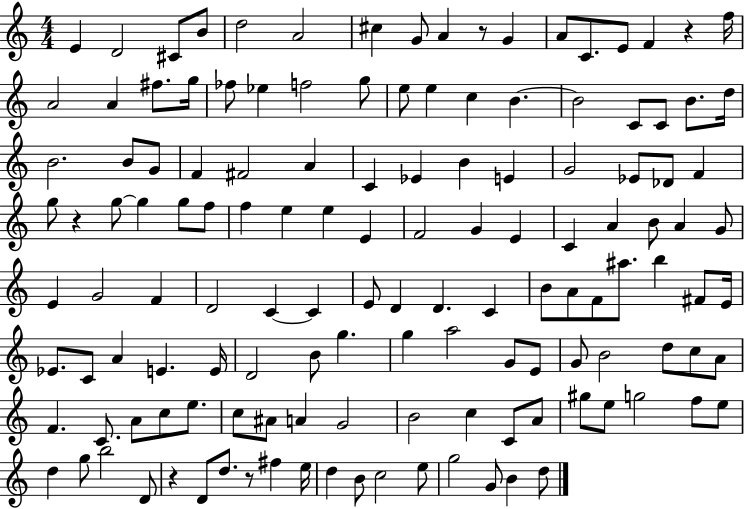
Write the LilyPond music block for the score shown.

{
  \clef treble
  \numericTimeSignature
  \time 4/4
  \key c \major
  e'4 d'2 cis'8 b'8 | d''2 a'2 | cis''4 g'8 a'4 r8 g'4 | a'8 c'8. e'8 f'4 r4 f''16 | \break a'2 a'4 fis''8. g''16 | fes''8 ees''4 f''2 g''8 | e''8 e''4 c''4 b'4.~ | b'2 c'8 c'8 b'8. d''16 | \break b'2. b'8 g'8 | f'4 fis'2 a'4 | c'4 ees'4 b'4 e'4 | g'2 ees'8 des'8 f'4 | \break g''8 r4 g''8~ g''4 g''8 f''8 | f''4 e''4 e''4 e'4 | f'2 g'4 e'4 | c'4 a'4 b'8 a'4 g'8 | \break e'4 g'2 f'4 | d'2 c'4~ c'4 | e'8 d'4 d'4. c'4 | b'8 a'8 f'8 ais''8. b''4 fis'8 e'16 | \break ees'8. c'8 a'4 e'4. e'16 | d'2 b'8 g''4. | g''4 a''2 g'8 e'8 | g'8 b'2 d''8 c''8 a'8 | \break f'4. c'8. a'8 c''8 e''8. | c''8 ais'8 a'4 g'2 | b'2 c''4 c'8 a'8 | gis''8 e''8 g''2 f''8 e''8 | \break d''4 g''8 b''2 d'8 | r4 d'8 d''8. r8 fis''4 e''16 | d''4 b'8 c''2 e''8 | g''2 g'8 b'4 d''8 | \break \bar "|."
}